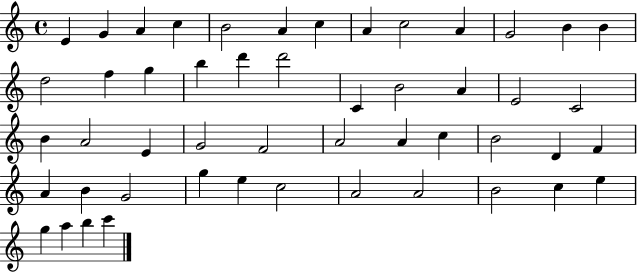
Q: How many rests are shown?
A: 0